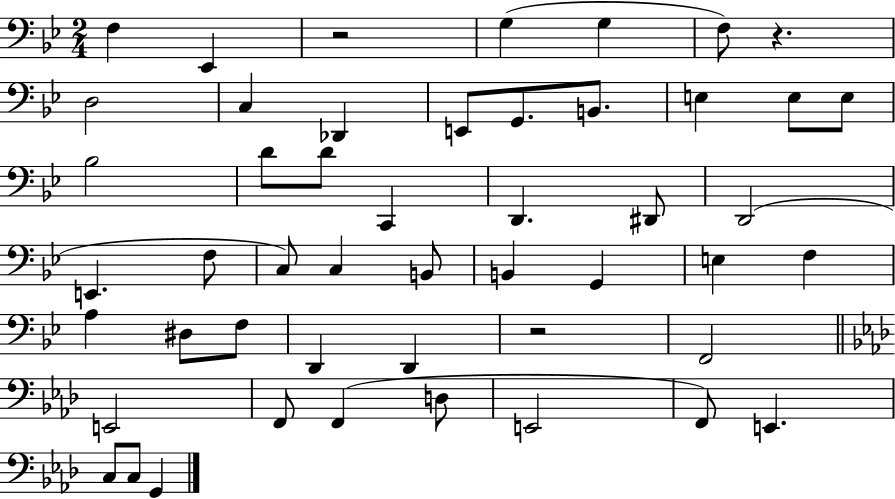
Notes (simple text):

F3/q Eb2/q R/h G3/q G3/q F3/e R/q. D3/h C3/q Db2/q E2/e G2/e. B2/e. E3/q E3/e E3/e Bb3/h D4/e D4/e C2/q D2/q. D#2/e D2/h E2/q. F3/e C3/e C3/q B2/e B2/q G2/q E3/q F3/q A3/q D#3/e F3/e D2/q D2/q R/h F2/h E2/h F2/e F2/q D3/e E2/h F2/e E2/q. C3/e C3/e G2/q